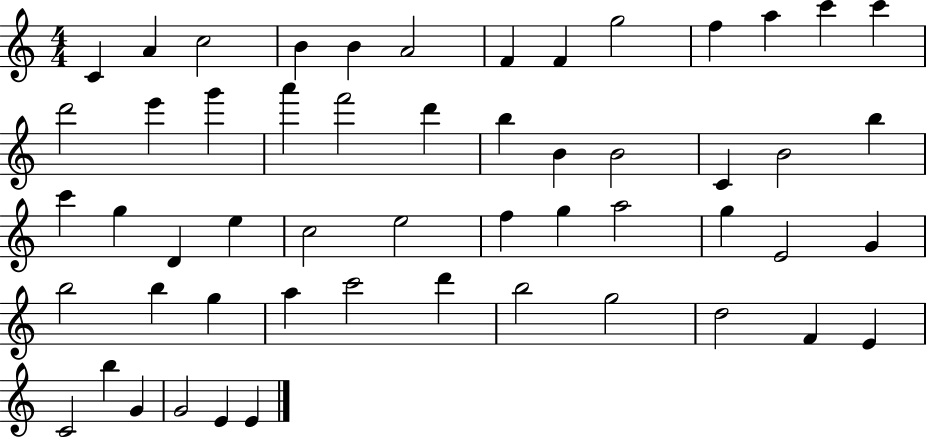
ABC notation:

X:1
T:
M:4/4
L:1/8
K:C
C2 A2 c4 | B2 B2 A4 | F2 F2 g4 | f2 a2 c'2 c'2 |
d'4 e'2 g'2 | a'2 f'4 d'2 | b2 B2 B4 | C2 B4 b2 |
c'2 g2 D2 e2 | c4 e4 | f2 g2 a4 | g2 E4 G2 |
b4 b2 g2 | a2 c'4 d'2 | b4 g4 | d4 F2 E2 |
C4 b2 G2 | G4 E2 E2 |]